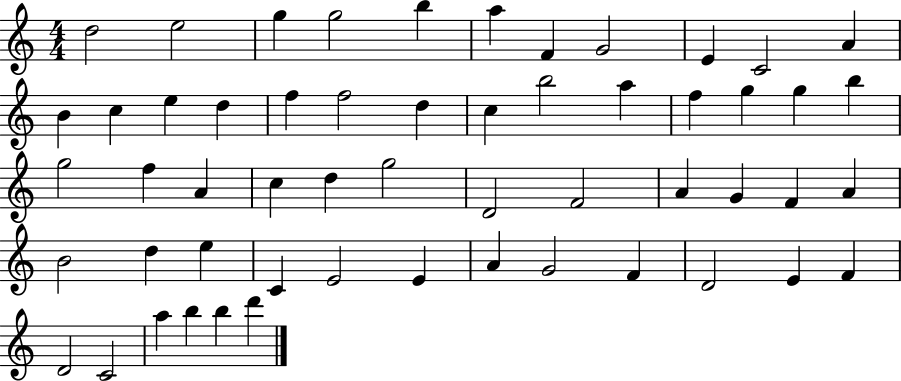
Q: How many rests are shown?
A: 0